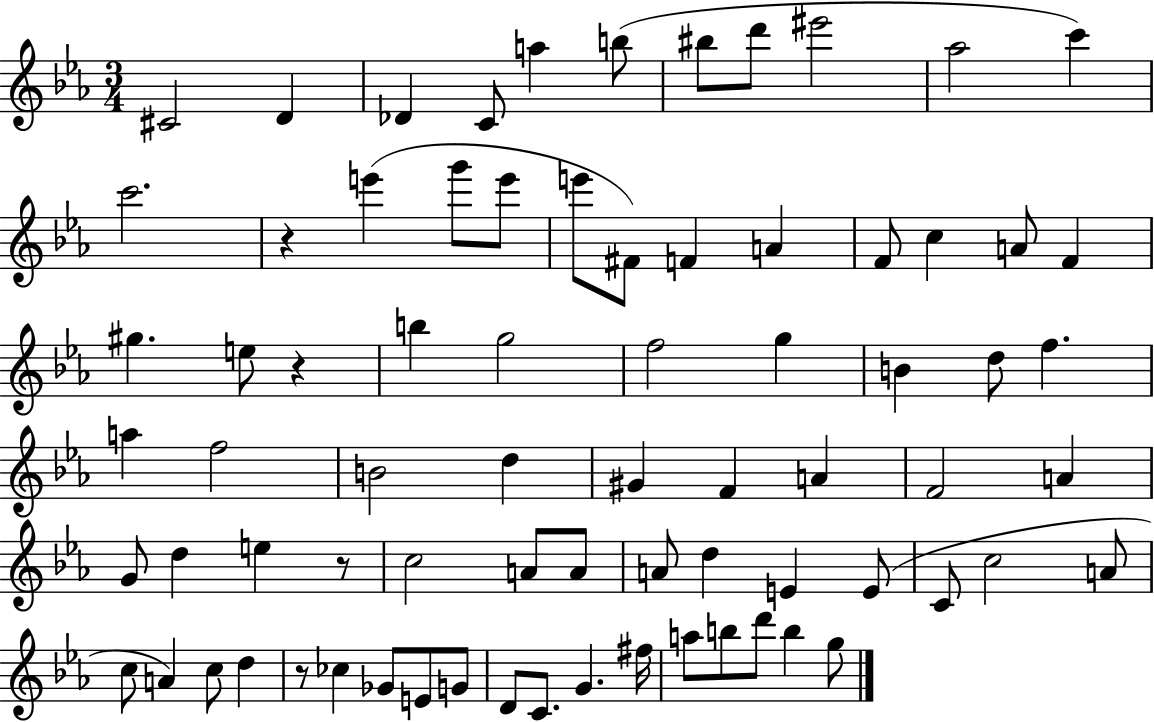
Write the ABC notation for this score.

X:1
T:
M:3/4
L:1/8
K:Eb
^C4 D2 | _D2 C =a2 (=b | ^b d' ^e'4 | a4 c'2) |
c'6 | z2 (=e'2 g' =e' | =e' ^F) =F2 =A2 | F c2 =A F2 |
^g3 =e z2 | =b2 g4 | f4 g2 | =B2 d f3 |
=a2 f4 | =B4 d2 | ^G2 F2 =A2 | F4 =A2 |
G d2 =e2 z | c4 =A =A | =A d2 =E2 (=E | C c4 =A |
c =A2) c d2 | z _c2 _G =E =G | D C3/2 G3 ^f/2 | =a =b d' =b2 g |]